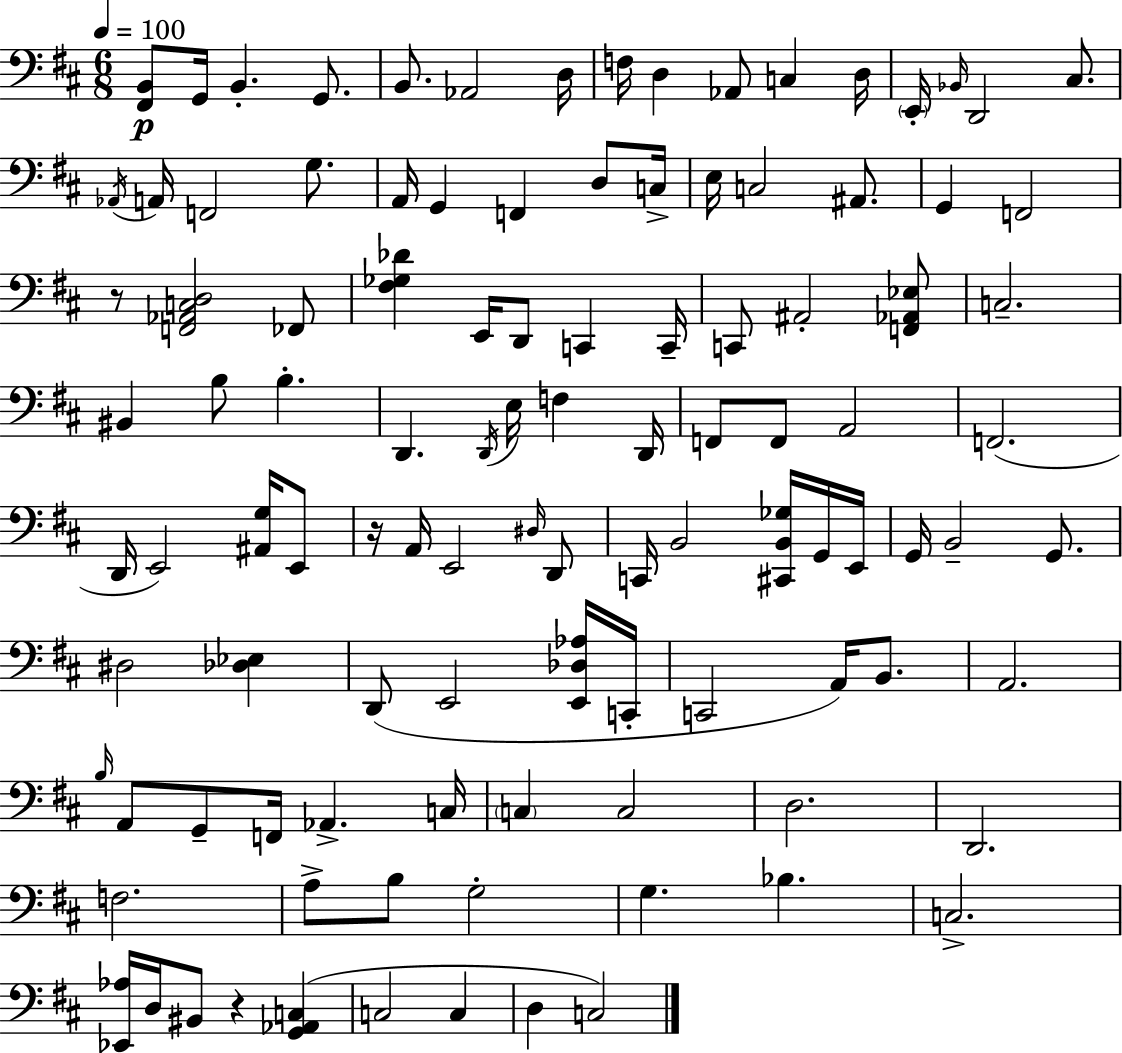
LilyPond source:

{
  \clef bass
  \numericTimeSignature
  \time 6/8
  \key d \major
  \tempo 4 = 100
  <fis, b,>8\p g,16 b,4.-. g,8. | b,8. aes,2 d16 | f16 d4 aes,8 c4 d16 | \parenthesize e,16-. \grace { bes,16 } d,2 cis8. | \break \acciaccatura { aes,16 } a,16 f,2 g8. | a,16 g,4 f,4 d8 c16-> | e16 c2 ais,8. | g,4 f,2 | \break r8 <f, aes, c d>2 fes,8 | <fis ges des'>4 e,16 d,8 c,4 c,16-- | c,8 ais,2-. <f, aes, ees>8 | c2.-- | \break bis,4 b8 b4.-. | d,4. \acciaccatura { d,16 } e16 f4 d,16 | f,8 f,8 a,2 | f,2.( | \break d,16 e,2) <ais, g>16 e,8 | r16 a,16 e,2 \grace { dis16 } d,8 | c,16 b,2 <cis, b, ges>16 g,16 e,16 | g,16 b,2-- g,8. | \break dis2 <des ees>4 | d,8( e,2 <e, des aes>16 c,16-. | c,2 a,16) b,8. | a,2. | \break \grace { b16 } a,8 g,8-- f,16 aes,4.-> c16 | \parenthesize c4 c2 | d2. | d,2. | \break f2. | a8-> b8 g2-. | g4. bes4. | c2.-> | \break <ees, aes>16 d16 bis,8 r4 <g, aes, c>4( | c2 c4 | d4 c2) | \bar "|."
}